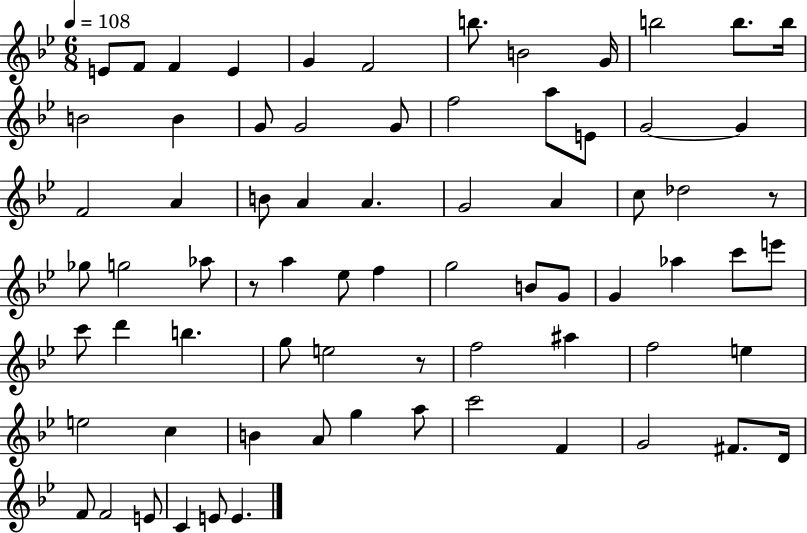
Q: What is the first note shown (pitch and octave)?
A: E4